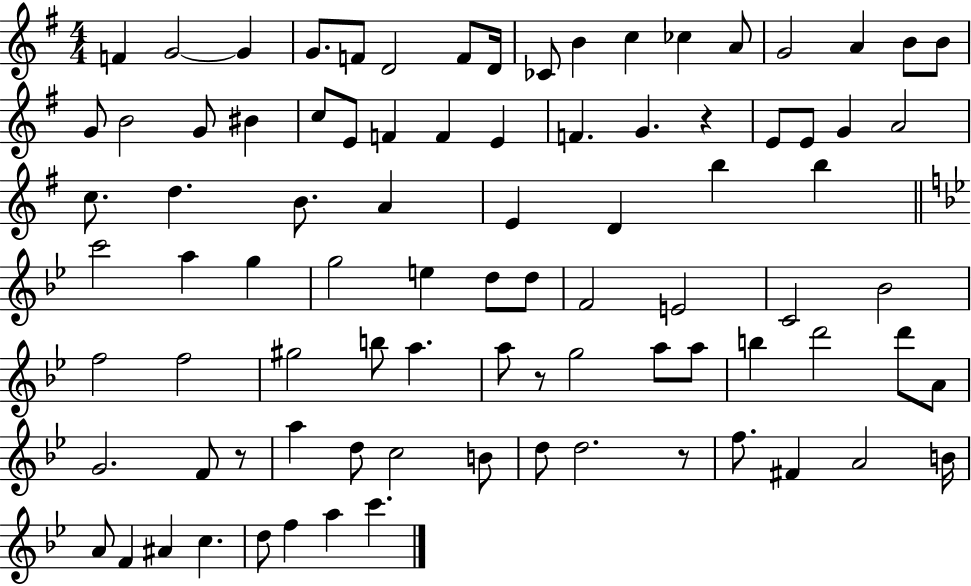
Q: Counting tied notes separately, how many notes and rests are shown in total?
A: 88